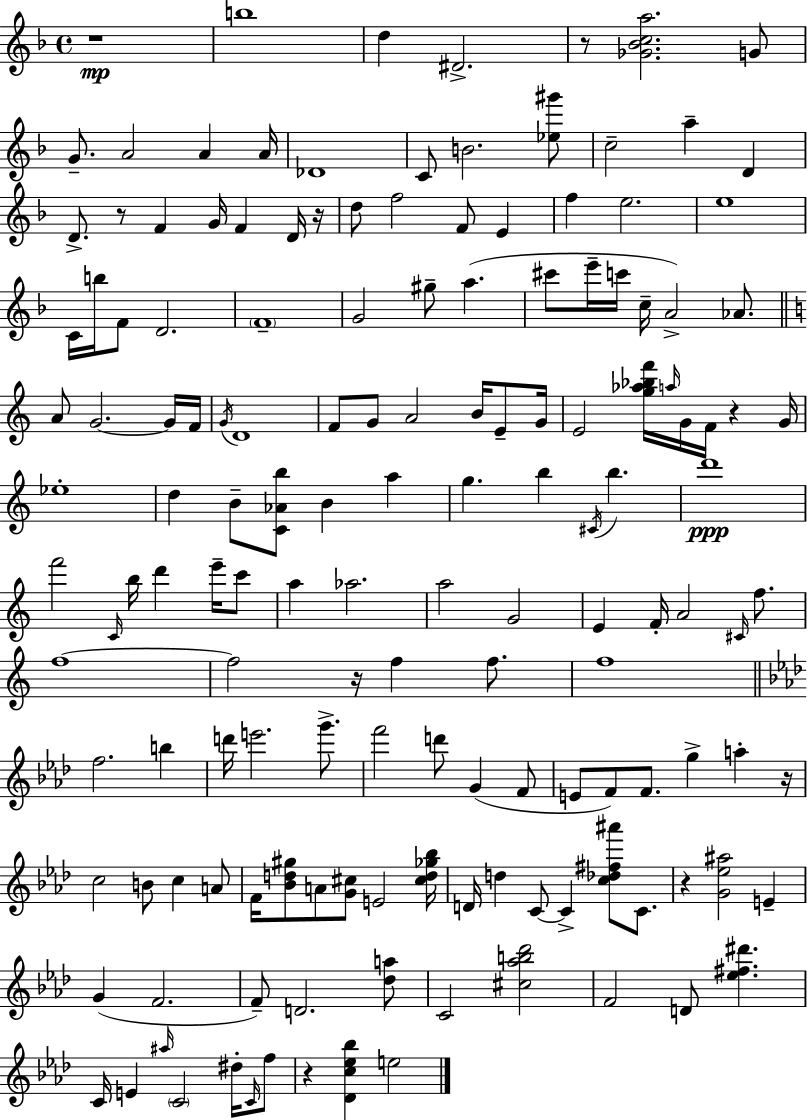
{
  \clef treble
  \time 4/4
  \defaultTimeSignature
  \key f \major
  r1\mp | b''1 | d''4 dis'2.-> | r8 <ges' bes' c'' a''>2. g'8 | \break g'8.-- a'2 a'4 a'16 | des'1 | c'8 b'2. <ees'' gis'''>8 | c''2-- a''4-- d'4 | \break d'8.-> r8 f'4 g'16 f'4 d'16 r16 | d''8 f''2 f'8 e'4 | f''4 e''2. | e''1 | \break c'16 b''16 f'8 d'2. | \parenthesize f'1-- | g'2 gis''8-- a''4.( | cis'''8 e'''16-- c'''16 c''16-- a'2->) aes'8. | \break \bar "||" \break \key a \minor a'8 g'2.~ g'16 f'16 | \acciaccatura { g'16 } d'1 | f'8 g'8 a'2 b'16 e'8-- g'16 | e'2 <g'' aes'' bes'' f'''>16 \grace { a''16 } g'16 f'16 r4 g'16 | \break ees''1-. | d''4 b'8-- <c' aes' b''>8 b'4 a''4 | g''4. b''4 \acciaccatura { cis'16 } b''4. | d'''1\ppp | \break f'''2 \grace { c'16 } b''16 d'''4 e'''16-- c'''8 | a''4 aes''2. | a''2 g'2 | e'4 f'16-. a'2 \grace { cis'16 } f''8. | \break f''1~ | f''2 r16 f''4 f''8. | f''1 | \bar "||" \break \key aes \major f''2. b''4 | d'''16 e'''2. g'''8.-> | f'''2 d'''8 g'4( f'8 | e'8 f'8) f'8. g''4-> a''4-. r16 | \break c''2 b'8 c''4 a'8 | f'16 <bes' d'' gis''>8 a'8 <g' cis''>8 e'2 <cis'' d'' ges'' bes''>16 | d'16 d''4 c'8~ c'4-> <c'' des'' fis'' ais'''>8 c'8. | r4 <g' ees'' ais''>2 e'4-- | \break g'4( f'2. | f'8--) d'2. <des'' a''>8 | c'2 <cis'' aes'' b'' des'''>2 | f'2 d'8 <ees'' fis'' dis'''>4. | \break c'16 e'4 \grace { ais''16 } \parenthesize c'2 dis''16-. \grace { c'16 } f''8 | r4 <des' c'' ees'' bes''>4 e''2 | \bar "|."
}